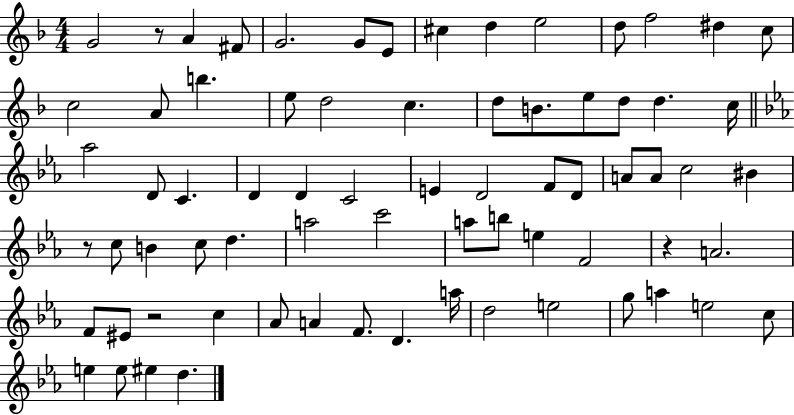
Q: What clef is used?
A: treble